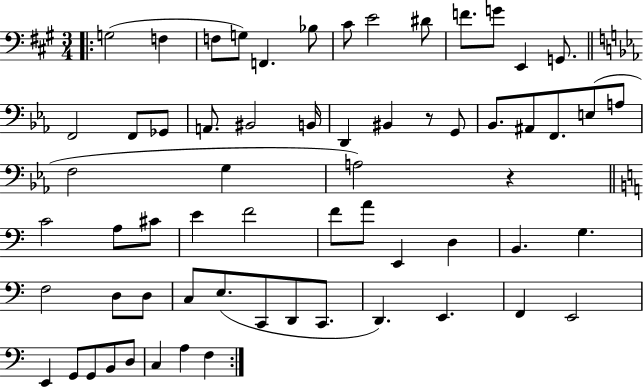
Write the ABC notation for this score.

X:1
T:
M:3/4
L:1/8
K:A clef=bass
|: (=G,4 =F,2 | =F, =G,) =F,,3 _B, | C E4 ^D | =F3/2 =G E,,2 =G,,3/2 ||
K:Eb clef=bass
F,,4 F,, _G,, | =A,,3/2 ^B,,4 =B,,/2 | D,,2 ^B,,2 z G,, | B,,3/2 ^A,, F,,3/2 (=E, =A, |
F,4 G,2 | =A,4) z2 ||
K:C clef=bass
C4 A, ^C | E2 F4 | F A E,,2 D,2 | B,,3 G,3 |
F,4 D, D, | C, (E,3/2 C,, D,, C,,3/2 | D,,3) E,,3 | F,,2 E,,4 |
E,,2 G,, G,, B,, D, | C,2 A,2 F,2 :|